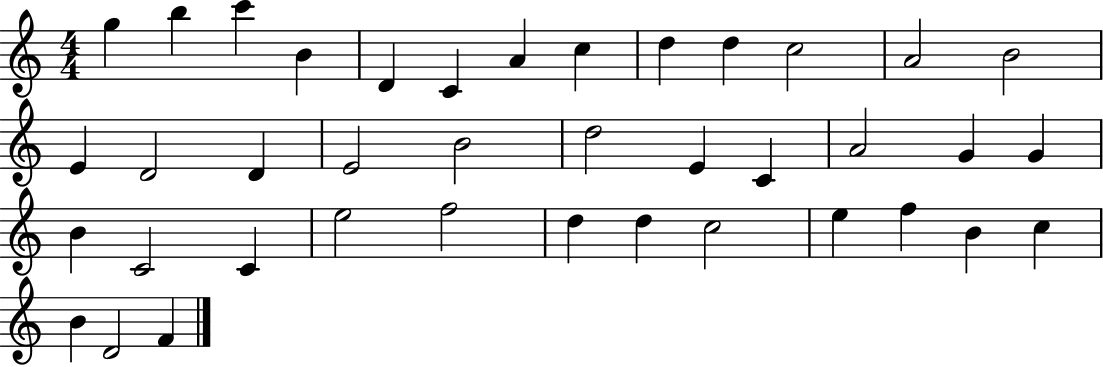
G5/q B5/q C6/q B4/q D4/q C4/q A4/q C5/q D5/q D5/q C5/h A4/h B4/h E4/q D4/h D4/q E4/h B4/h D5/h E4/q C4/q A4/h G4/q G4/q B4/q C4/h C4/q E5/h F5/h D5/q D5/q C5/h E5/q F5/q B4/q C5/q B4/q D4/h F4/q